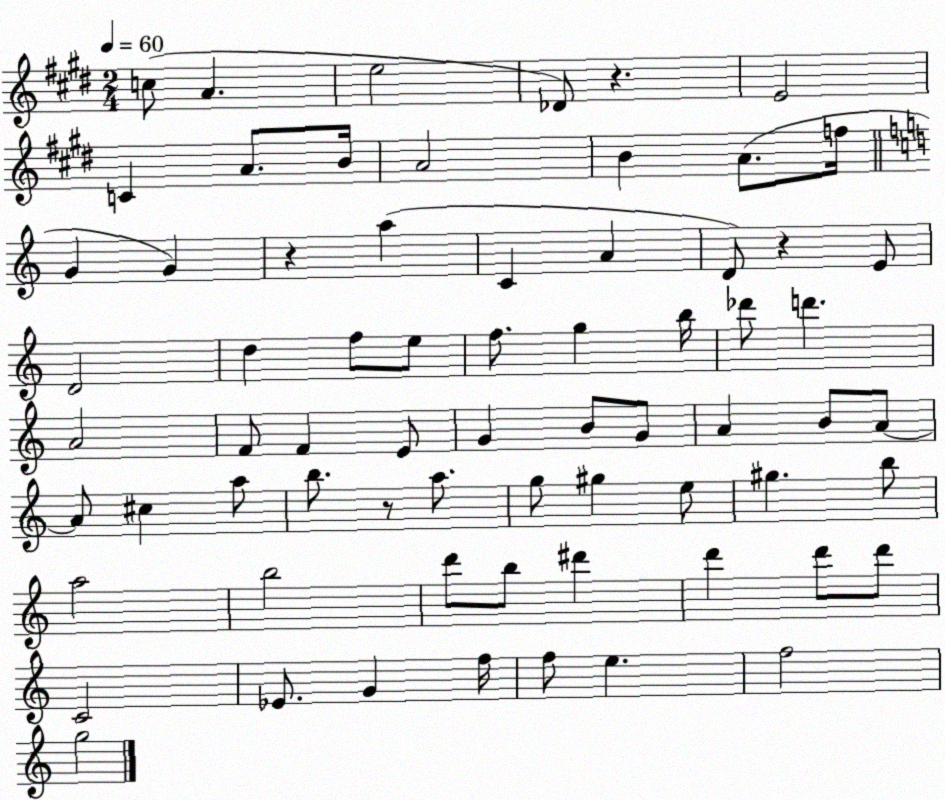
X:1
T:
M:2/4
L:1/8
Q:1/4=60
K:E
(=c A3 | e4 | _D) z3 | E4 |
=C2 A3/2 B/2 | A4 | B2 (A3/2 =f/2 ||
K:C
G2 G2) | z2 (a2 | C2 A2 | D) z2 E |
D4 | d2 f e | f3/2 g2 b/2 | _d' =d'3 |
A4 | F F2 E | G2 B G | A2 B A- |
A ^c2 a | b3/2 z a3/2 | g ^g2 e | ^g3 b |
a4 | b4 | d' b ^d'2 | d'2 d' d' |
C4 | _E3/2 G2 f/2 | f e3 | f4 |
g4 |]